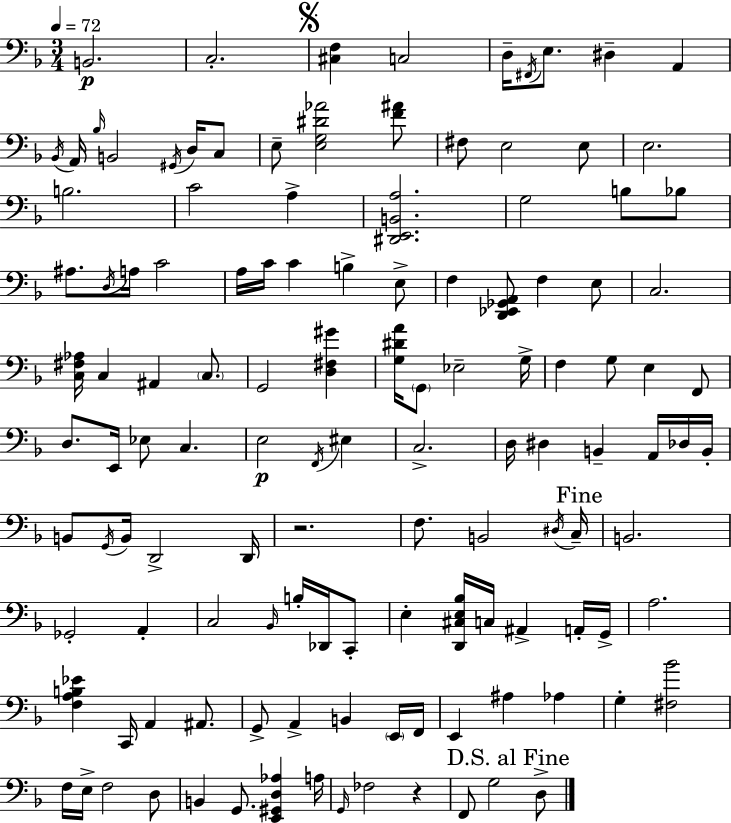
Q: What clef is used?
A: bass